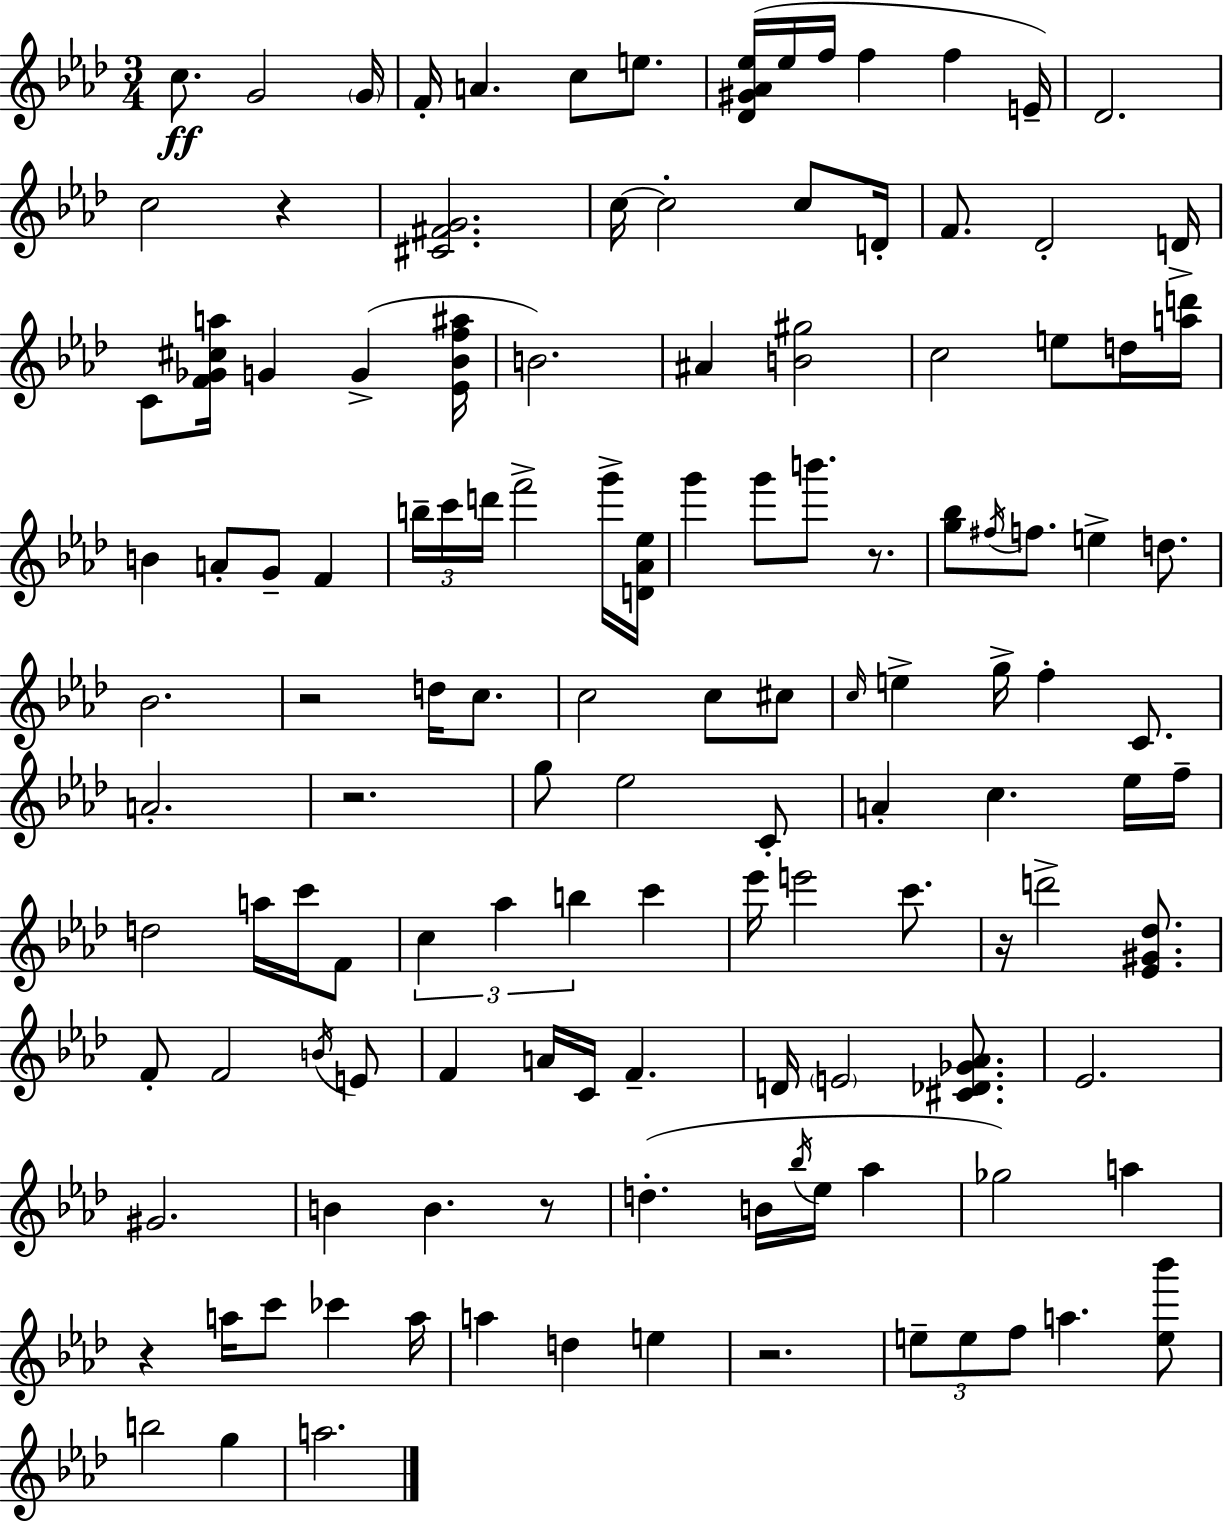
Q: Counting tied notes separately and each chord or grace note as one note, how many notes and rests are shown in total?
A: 130